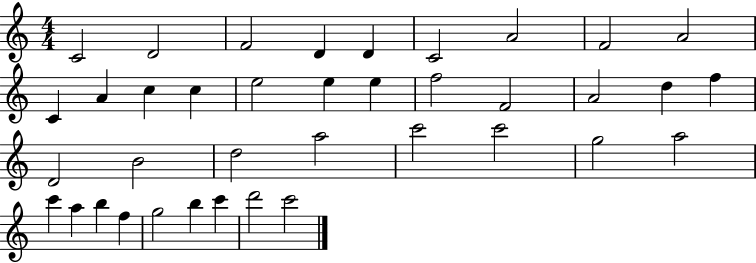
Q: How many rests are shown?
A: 0